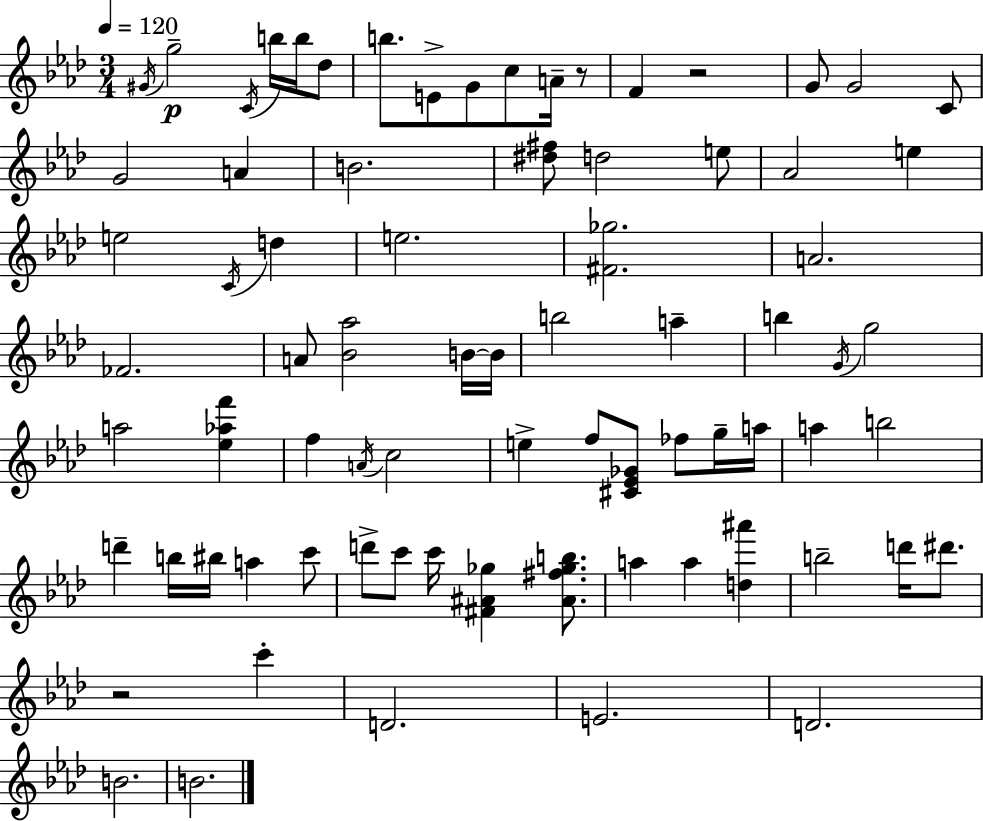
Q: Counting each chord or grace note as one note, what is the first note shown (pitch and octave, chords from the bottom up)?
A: G#4